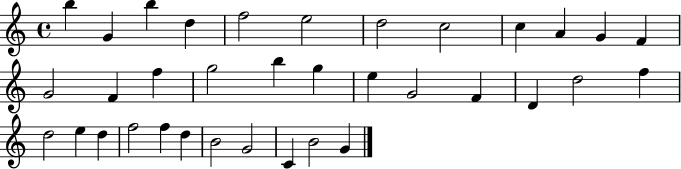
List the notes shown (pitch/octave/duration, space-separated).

B5/q G4/q B5/q D5/q F5/h E5/h D5/h C5/h C5/q A4/q G4/q F4/q G4/h F4/q F5/q G5/h B5/q G5/q E5/q G4/h F4/q D4/q D5/h F5/q D5/h E5/q D5/q F5/h F5/q D5/q B4/h G4/h C4/q B4/h G4/q